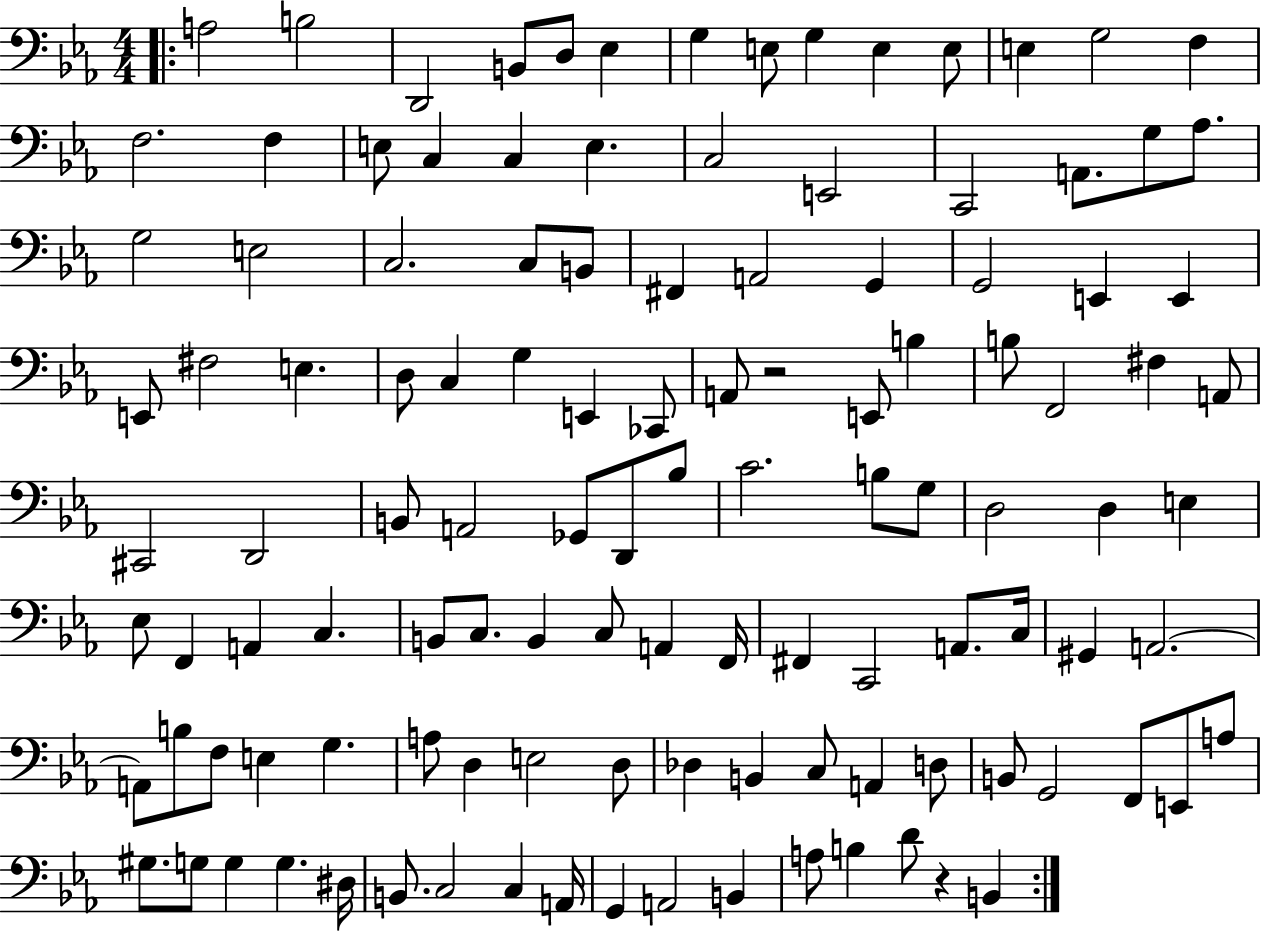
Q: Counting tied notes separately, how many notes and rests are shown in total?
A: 118